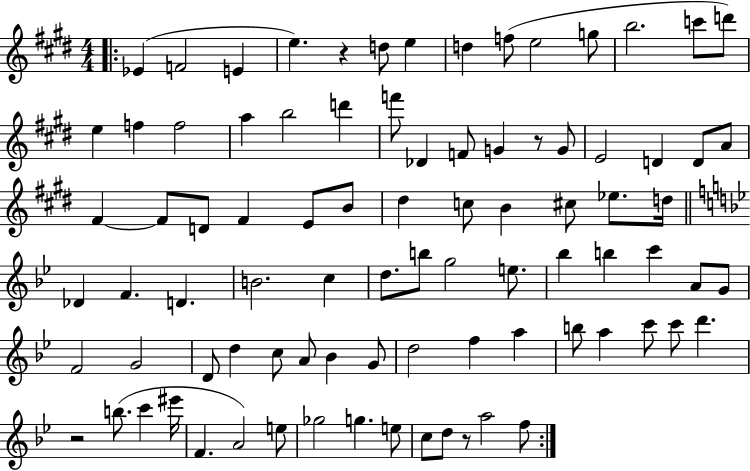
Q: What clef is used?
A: treble